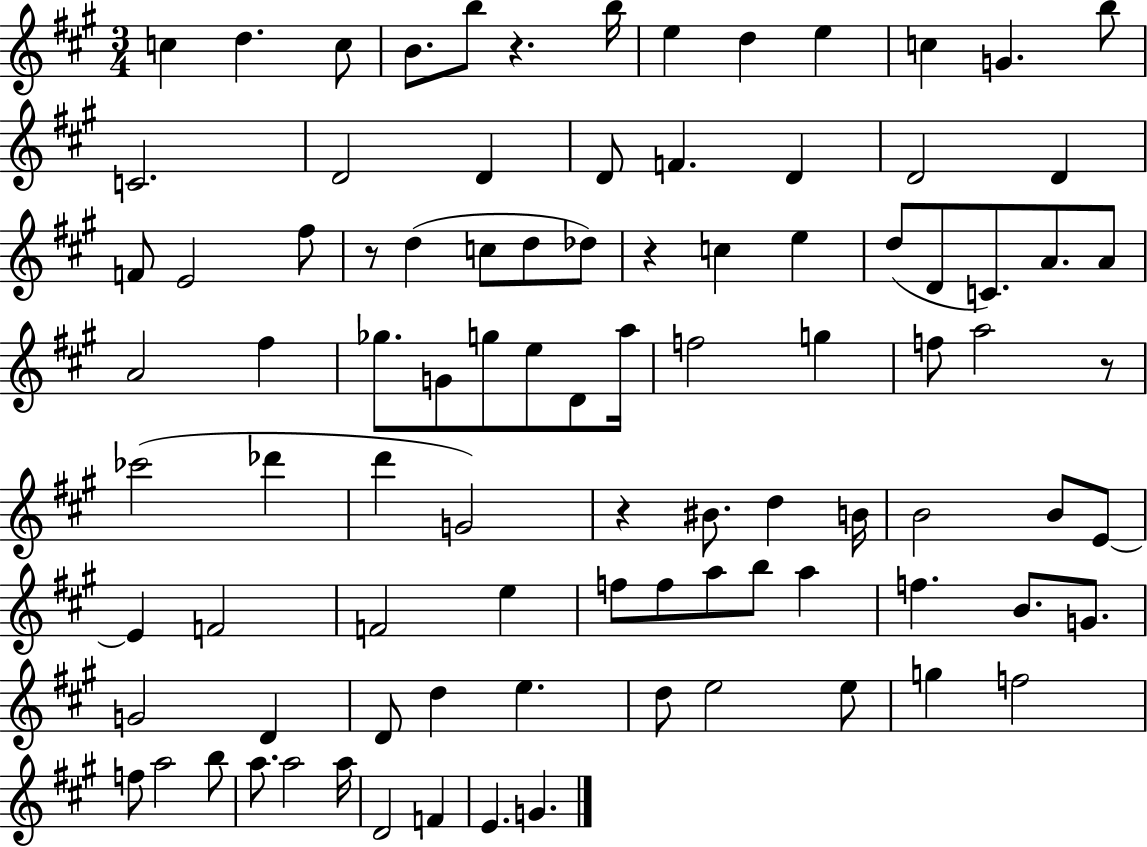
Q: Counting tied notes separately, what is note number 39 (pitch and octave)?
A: G5